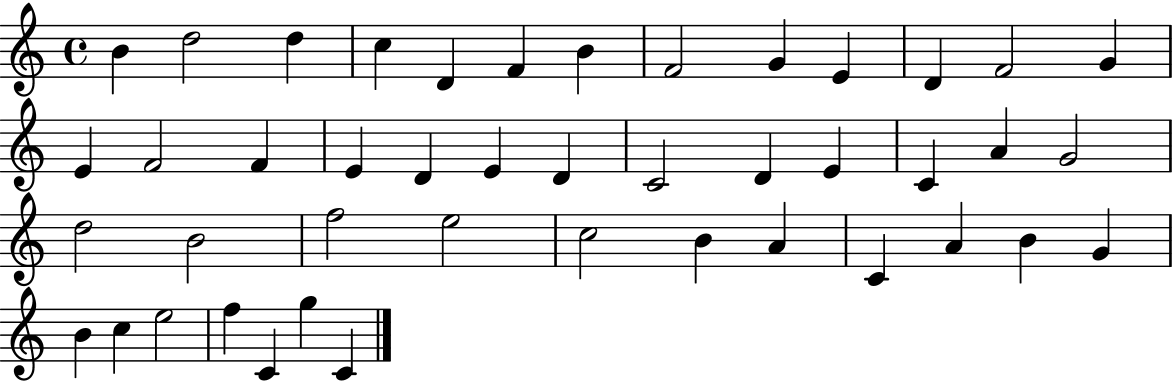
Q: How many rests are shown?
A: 0